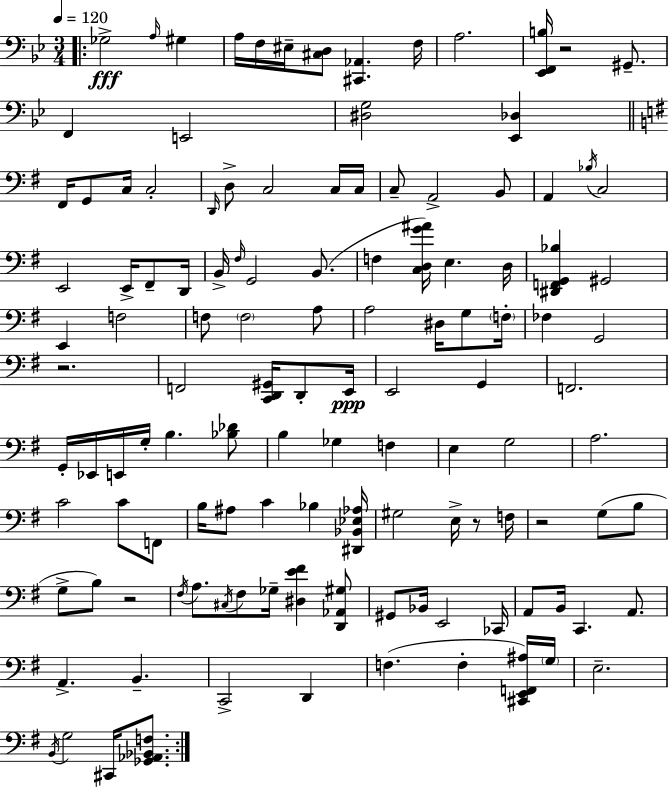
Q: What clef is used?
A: bass